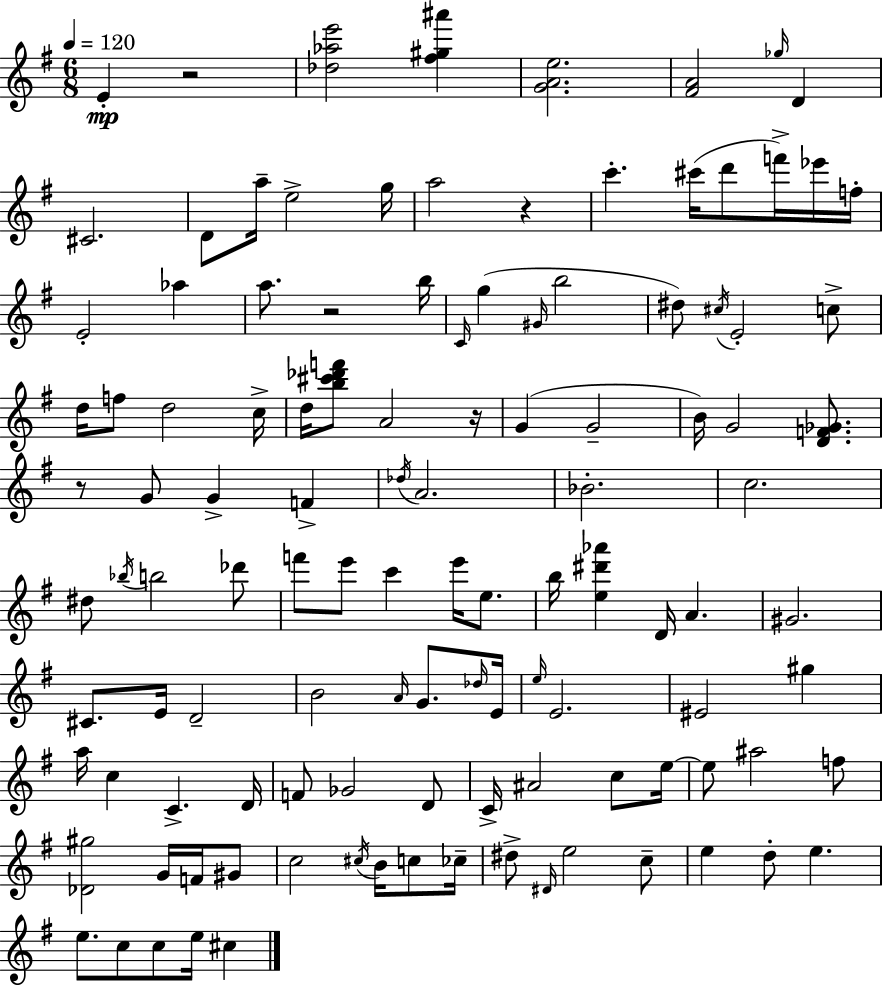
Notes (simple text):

E4/q R/h [Db5,Ab5,E6]/h [F#5,G#5,A#6]/q [G4,A4,E5]/h. [F#4,A4]/h {Gb5/s} D4/q C#4/h. D4/e A5/s E5/h G5/s A5/h R/q C6/q. C#6/s D6/e F6/s Eb6/s F5/s E4/h Ab5/q A5/e. R/h B5/s {C4/s} G5/q {G#4/s} B5/h D#5/e {C#5/s} E4/h C5/e D5/s F5/e D5/h C5/s D5/s [B5,C#6,Db6,F6]/e A4/h R/s G4/q G4/h B4/s G4/h [D4,F4,Gb4]/e. R/e G4/e G4/q F4/q {Db5/s} A4/h. Bb4/h. C5/h. D#5/e {Bb5/s} B5/h Db6/e F6/e E6/e C6/q E6/s E5/e. B5/s [E5,D#6,Ab6]/q D4/s A4/q. G#4/h. C#4/e. E4/s D4/h B4/h {A4/s} G4/e. {Db5/s} E4/s {E5/s} E4/h. E#4/h G#5/q A5/s C5/q C4/q. D4/s F4/e Gb4/h D4/e C4/s A#4/h C5/e E5/s E5/e A#5/h F5/e [Db4,G#5]/h G4/s F4/s G#4/e C5/h {C#5/s} B4/s C5/e Cb5/s D#5/e {D#4/s} E5/h C5/e E5/q D5/e E5/q. E5/e. C5/e C5/e E5/s C#5/q